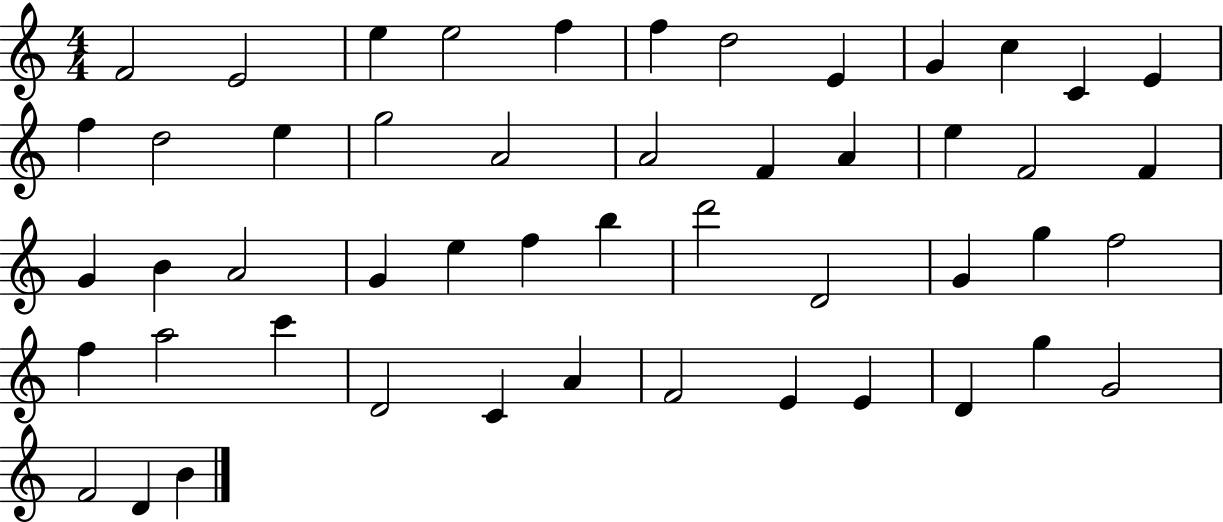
X:1
T:
M:4/4
L:1/8
K:C
F4 E4 | e2 e4 f2 | f2 d4 E2 | G2 c2 C2 E2 |
f2 d4 e2 | g4 A4 | A4 F2 A2 | e2 F4 F2 |
G2 B2 A4 | G2 e2 f2 b2 | d'4 D4 | G2 g2 f4 |
f2 a4 c'2 | D4 C2 A2 | F4 E2 E2 | D2 g2 G4 |
F4 D2 B2 |]